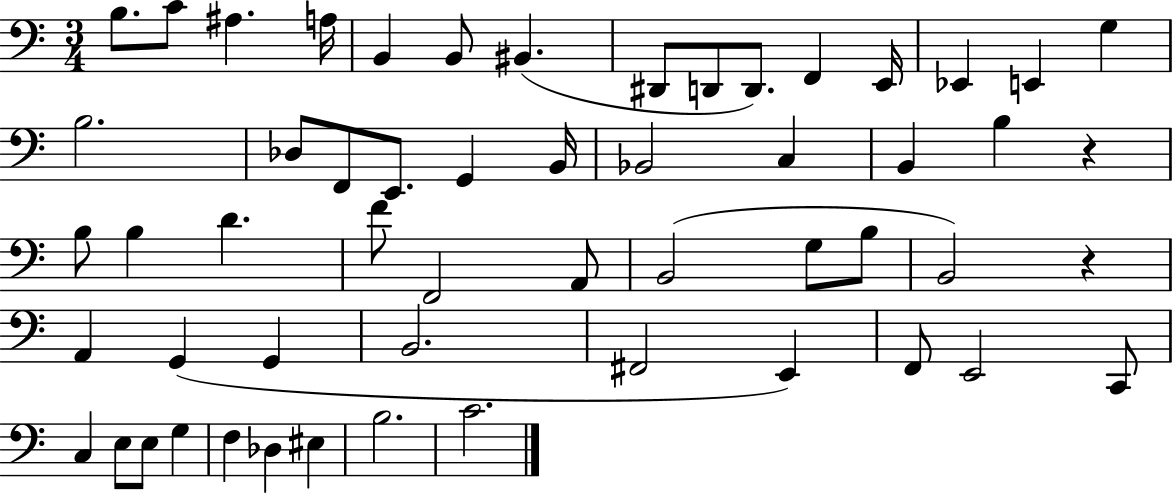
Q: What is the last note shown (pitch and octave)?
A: C4